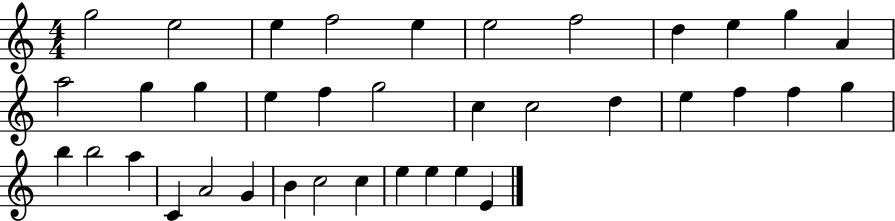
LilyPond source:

{
  \clef treble
  \numericTimeSignature
  \time 4/4
  \key c \major
  g''2 e''2 | e''4 f''2 e''4 | e''2 f''2 | d''4 e''4 g''4 a'4 | \break a''2 g''4 g''4 | e''4 f''4 g''2 | c''4 c''2 d''4 | e''4 f''4 f''4 g''4 | \break b''4 b''2 a''4 | c'4 a'2 g'4 | b'4 c''2 c''4 | e''4 e''4 e''4 e'4 | \break \bar "|."
}